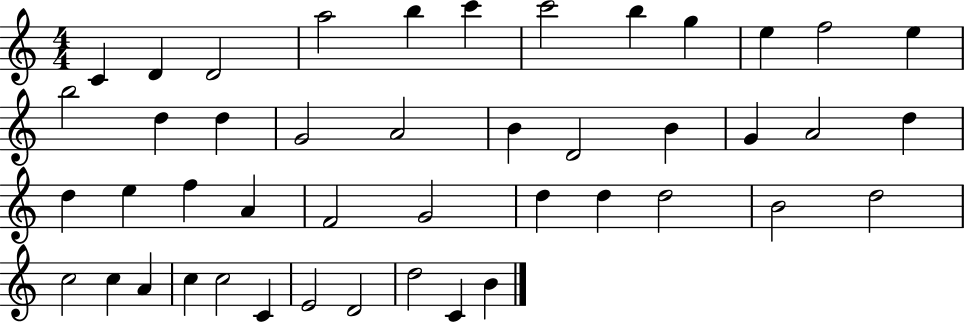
C4/q D4/q D4/h A5/h B5/q C6/q C6/h B5/q G5/q E5/q F5/h E5/q B5/h D5/q D5/q G4/h A4/h B4/q D4/h B4/q G4/q A4/h D5/q D5/q E5/q F5/q A4/q F4/h G4/h D5/q D5/q D5/h B4/h D5/h C5/h C5/q A4/q C5/q C5/h C4/q E4/h D4/h D5/h C4/q B4/q